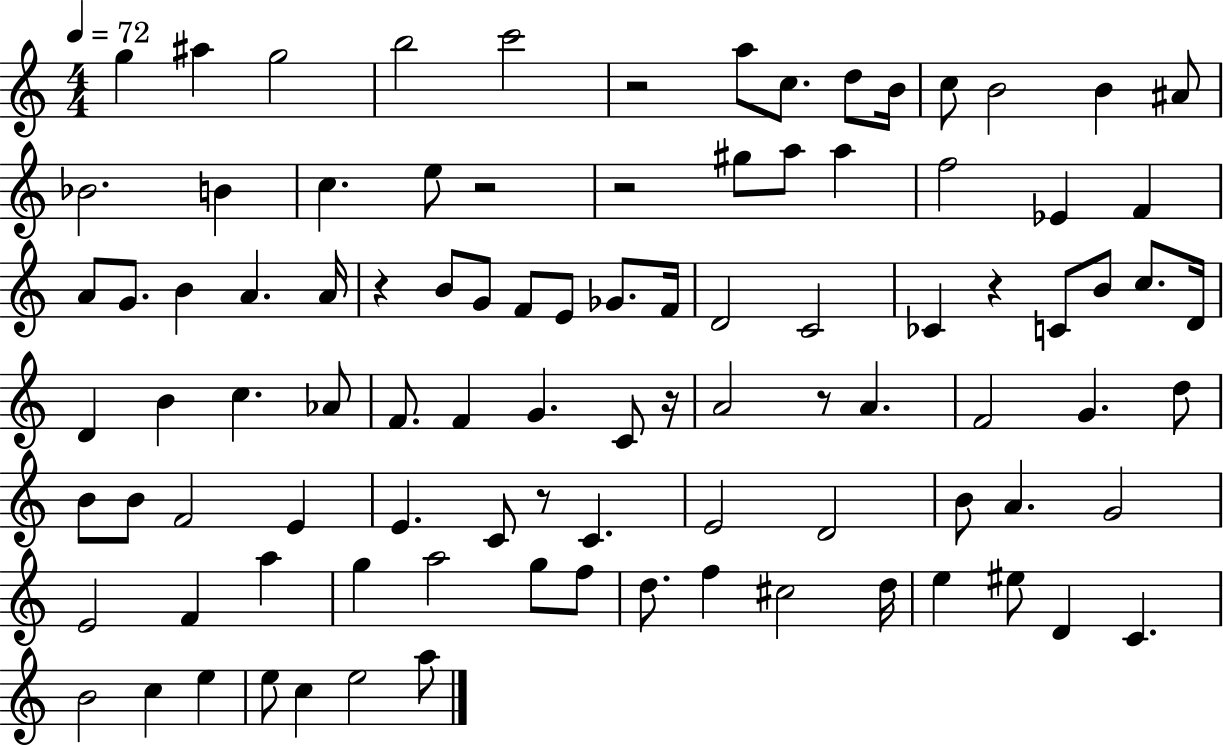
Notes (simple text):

G5/q A#5/q G5/h B5/h C6/h R/h A5/e C5/e. D5/e B4/s C5/e B4/h B4/q A#4/e Bb4/h. B4/q C5/q. E5/e R/h R/h G#5/e A5/e A5/q F5/h Eb4/q F4/q A4/e G4/e. B4/q A4/q. A4/s R/q B4/e G4/e F4/e E4/e Gb4/e. F4/s D4/h C4/h Cb4/q R/q C4/e B4/e C5/e. D4/s D4/q B4/q C5/q. Ab4/e F4/e. F4/q G4/q. C4/e R/s A4/h R/e A4/q. F4/h G4/q. D5/e B4/e B4/e F4/h E4/q E4/q. C4/e R/e C4/q. E4/h D4/h B4/e A4/q. G4/h E4/h F4/q A5/q G5/q A5/h G5/e F5/e D5/e. F5/q C#5/h D5/s E5/q E#5/e D4/q C4/q. B4/h C5/q E5/q E5/e C5/q E5/h A5/e